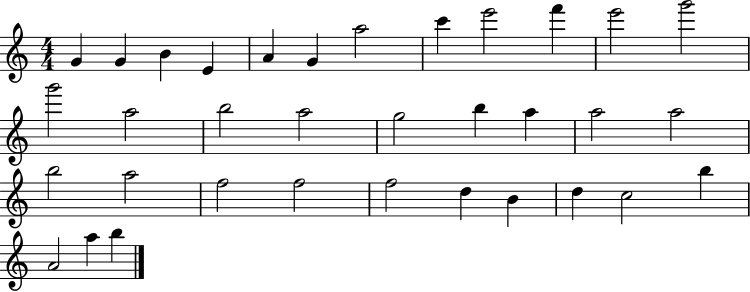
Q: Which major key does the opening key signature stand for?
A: C major